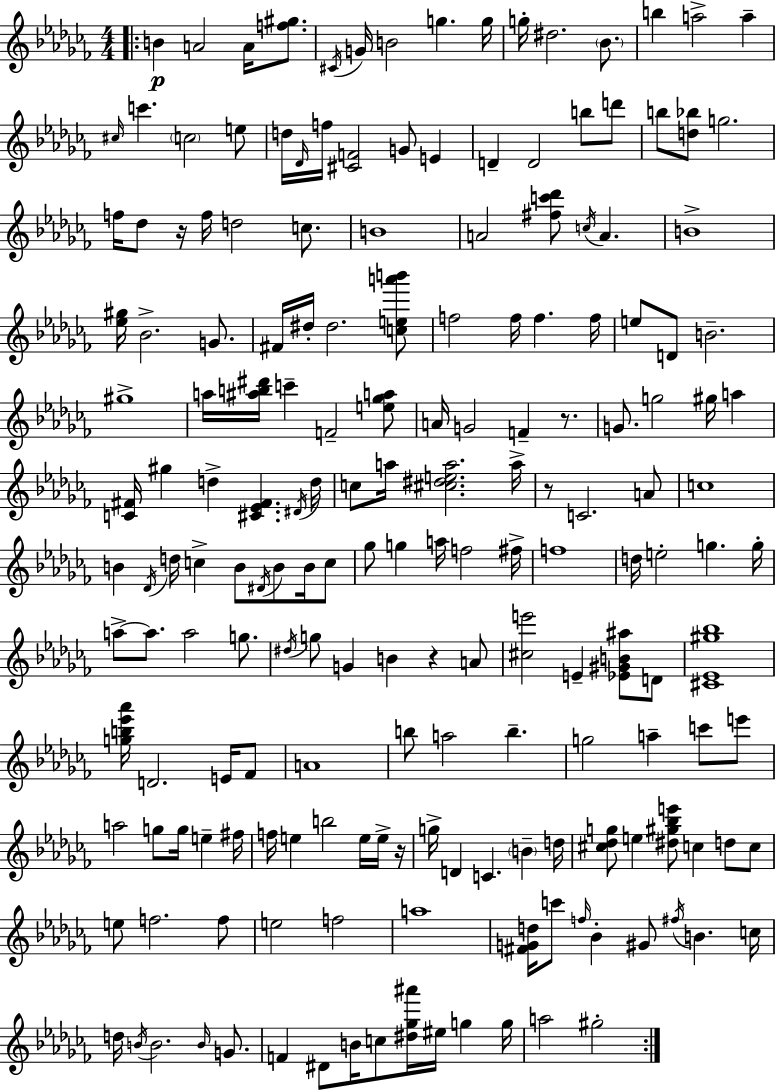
X:1
T:
M:4/4
L:1/8
K:Abm
|: !p!=B2 =A4 =A/2 [=f^g]3/2 | {/^C/2} =G/2 =B4 =g3 =g/2 | .=g/2 ^d6 B3/2 | =b2 !accent!=a4 !tenuto!=a2 |
{^c/2} =c'3 =c4 =e | =d/2 {_D/2} =f/2 [^C=F]4 =G =E2 | !tenuto!=D2 =D4 =b =d' | =b [=d_b] =g6 |
=f/2 d z/2 =f/2 =d4 =c3/2 | =B8 | =A4 [^f=c'd'] {/=c/2} =A3 | !accent!=B8 |
[e^g]/2 !accent!B6 =G3/2 | ^F/2 .^d/2 ^d6 [=c=e=a'=b'] | =f4 =f/2 =f3 =f/2 | =e =D !tenuto!=B6 |
!accent!^g8 | =a/2 [^a=b^d']/2 !tenuto!=c'2 !tenuto!=F4 [=eg=a] | =A/2 =G4 !tenuto!=F2 z3/2 | =G3/2 =g4 ^g/2 =a2 |
[=C^F]/2 ^g2 !accent!=d2 [^CE^F]3 {/^D/2} =d/2 | =c =a/2 [^c^d=e=a]6 !accent!=a/2 | z =C6 =A | =c8 |
=B2 {/D/2} =d/2 !accent!=c2 =B {/^D/2} =B =B/2 =c | g =g2 =a/2 =f4 !accent!^f/2 | =f8 | =d/2 .=e4 =g3 .=g/2 |
!accent!=a- =a3/2 =a4 =g3/2 | {/^d/2} =g =G2 =B2 z2 =A | [^c=e']4 !tenuto!=E2 [_E^G=B^a] =D | [^CE^gb]8 |
[=g=be'a']/2 =D6 =E/2 F | =A8 | =b =a4 !tenuto!=b3 | =g4 !tenuto!=a2 =c' =e' |
=a4 =g =g/2 !tenuto!=e2 ^f/2 | =f/2 =e2 =b4 =e/2 !accent!=e/2 z/2 | !accent!=g/2 =D2 =C3 !tenuto!=B2 =d/2 | [^cd=g] =e2 [^d^gb=e'] =c2 =d =c |
=e =f6 =f | =e4 =f4 | =a8 | [^F=G=d]/2 =c' {=f/2} .B2 ^G {/^f/2} =B3 =c/2 |
=d/2 {/=B/2} =B6 {=B/2} =G3/2 | =F2 ^D =B/2 =c [^dg^a']/2 ^e/2 =g2 =g/2 | =a4 .^g4 :|